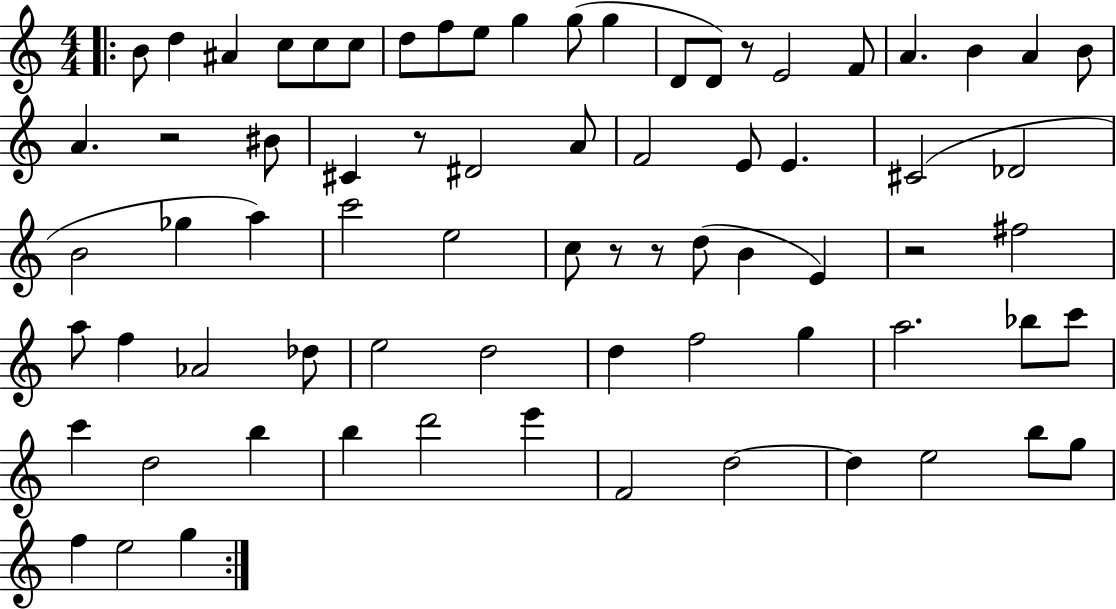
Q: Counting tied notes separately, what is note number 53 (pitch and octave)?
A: C6